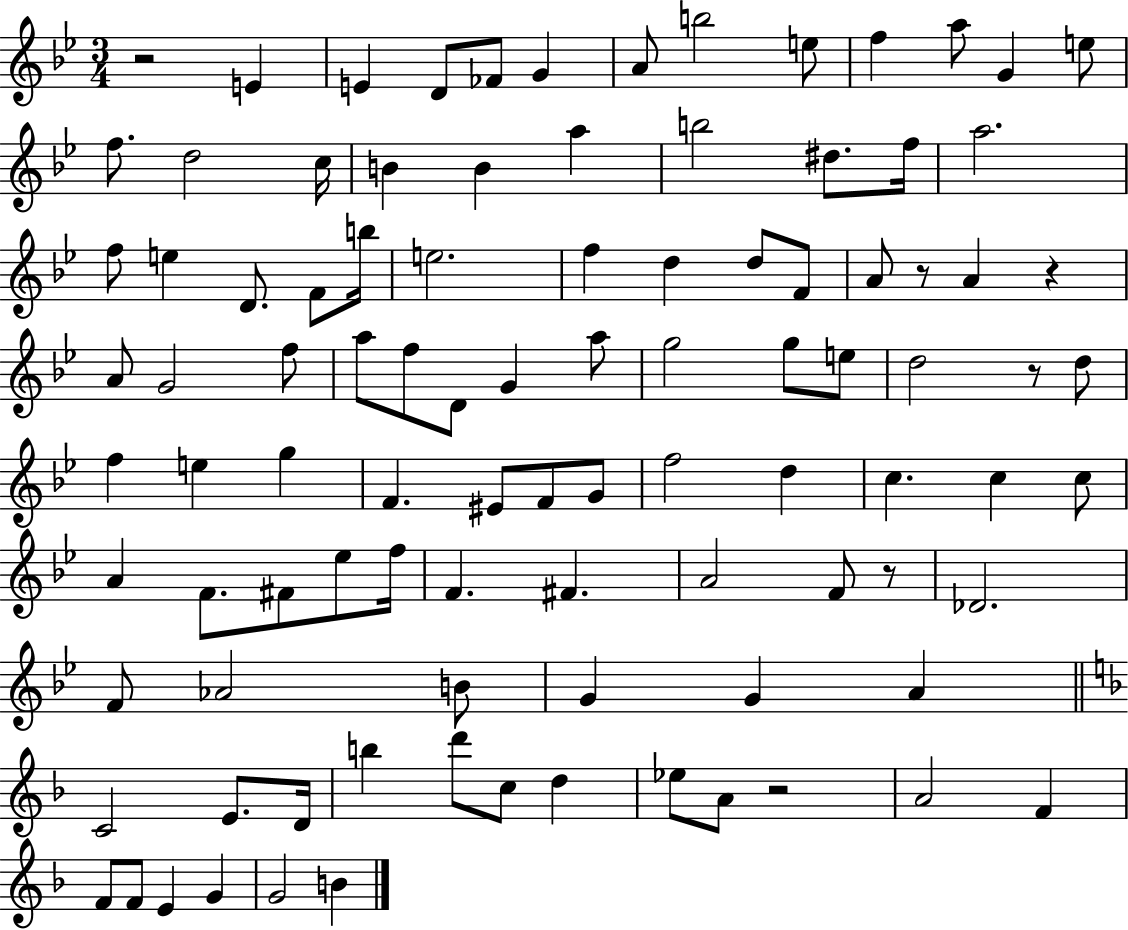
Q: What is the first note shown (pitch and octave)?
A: E4